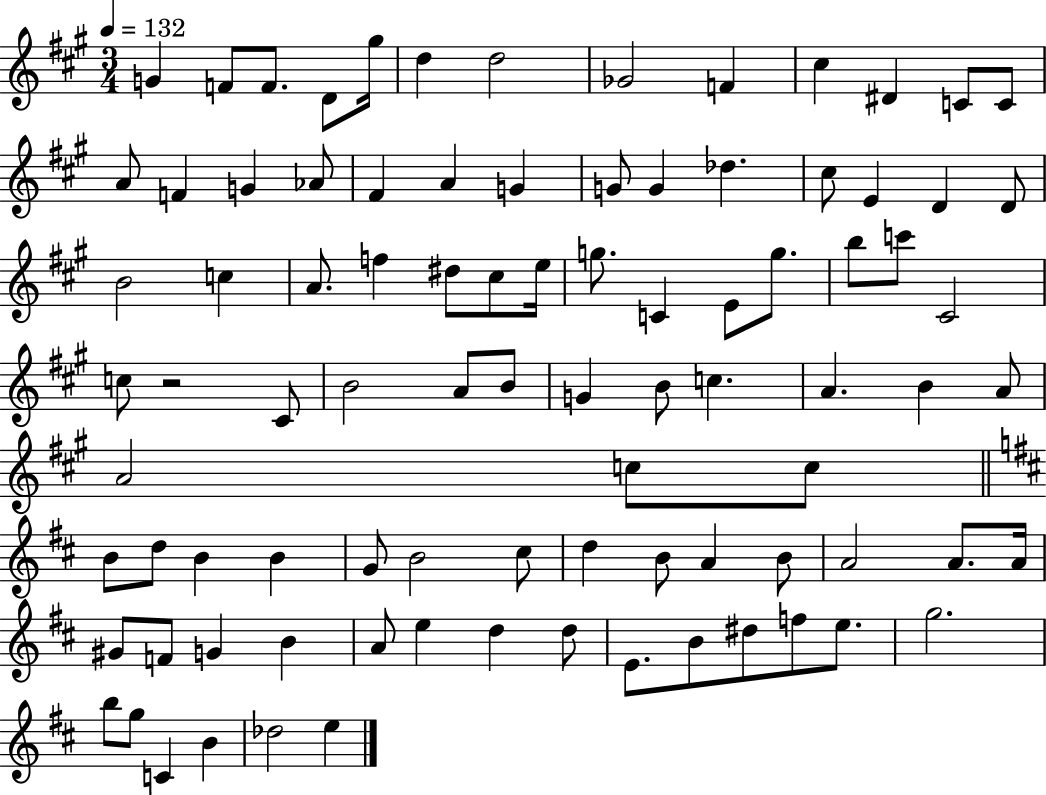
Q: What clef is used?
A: treble